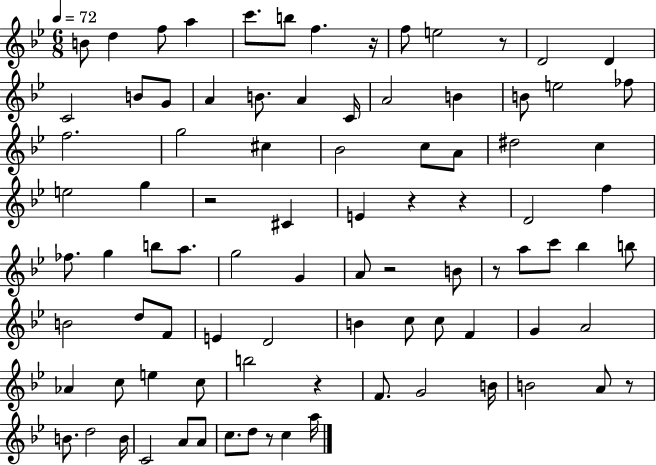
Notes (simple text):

B4/e D5/q F5/e A5/q C6/e. B5/e F5/q. R/s F5/e E5/h R/e D4/h D4/q C4/h B4/e G4/e A4/q B4/e. A4/q C4/s A4/h B4/q B4/e E5/h Fb5/e F5/h. G5/h C#5/q Bb4/h C5/e A4/e D#5/h C5/q E5/h G5/q R/h C#4/q E4/q R/q R/q D4/h F5/q Fb5/e. G5/q B5/e A5/e. G5/h G4/q A4/e R/h B4/e R/e A5/e C6/e Bb5/q B5/e B4/h D5/e F4/e E4/q D4/h B4/q C5/e C5/e F4/q G4/q A4/h Ab4/q C5/e E5/q C5/e B5/h R/q F4/e. G4/h B4/s B4/h A4/e R/e B4/e. D5/h B4/s C4/h A4/e A4/e C5/e. D5/e R/e C5/q A5/s